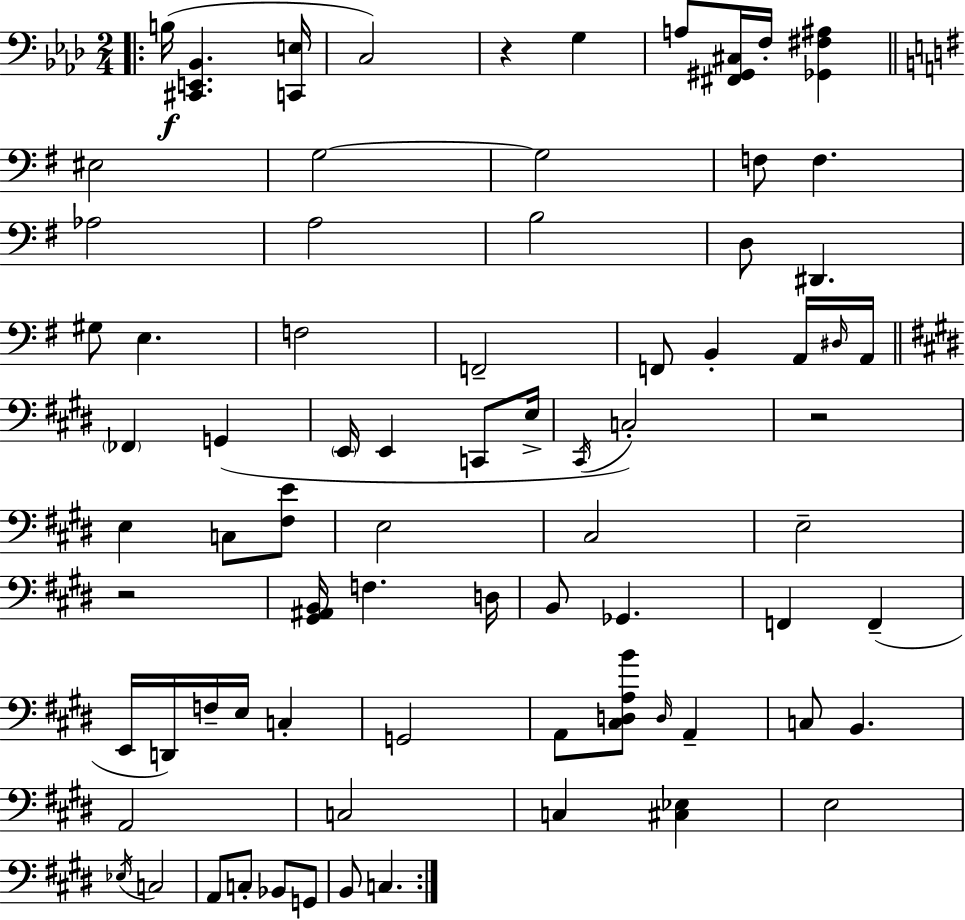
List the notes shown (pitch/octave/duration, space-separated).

B3/s [C#2,E2,Bb2]/q. [C2,E3]/s C3/h R/q G3/q A3/e [F#2,G#2,C#3]/s F3/s [Gb2,F#3,A#3]/q E#3/h G3/h G3/h F3/e F3/q. Ab3/h A3/h B3/h D3/e D#2/q. G#3/e E3/q. F3/h F2/h F2/e B2/q A2/s {D#3/s} A2/s Fb2/q G2/q E2/s E2/q C2/e E3/s {C#2/s} C3/h R/h E3/q C3/e [F#3,E4]/e E3/h C#3/h E3/h R/h [G#2,A#2,B2]/s F3/q. D3/s B2/e Gb2/q. F2/q F2/q E2/s D2/s F3/s E3/s C3/q G2/h A2/e [C#3,D3,A3,B4]/e {D3/s} A2/q C3/e B2/q. A2/h C3/h C3/q [C#3,Eb3]/q E3/h {Eb3/s} C3/h A2/e C3/e Bb2/e G2/e B2/e C3/q.